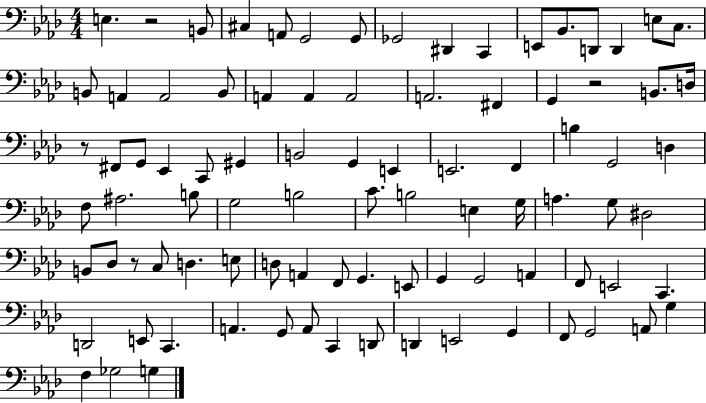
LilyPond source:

{
  \clef bass
  \numericTimeSignature
  \time 4/4
  \key aes \major
  e4. r2 b,8 | cis4 a,8 g,2 g,8 | ges,2 dis,4 c,4 | e,8 bes,8. d,8 d,4 e8 c8. | \break b,8 a,4 a,2 b,8 | a,4 a,4 a,2 | a,2. fis,4 | g,4 r2 b,8. d16 | \break r8 fis,8 g,8 ees,4 c,8 gis,4 | b,2 g,4 e,4 | e,2. f,4 | b4 g,2 d4 | \break f8 ais2. b8 | g2 b2 | c'8. b2 e4 g16 | a4. g8 dis2 | \break b,8 des8 r8 c8 d4. e8 | d8 a,4 f,8 g,4. e,8 | g,4 g,2 a,4 | f,8 e,2 c,4. | \break d,2 e,8 c,4. | a,4. g,8 a,8 c,4 d,8 | d,4 e,2 g,4 | f,8 g,2 a,8 g4 | \break f4 ges2 g4 | \bar "|."
}